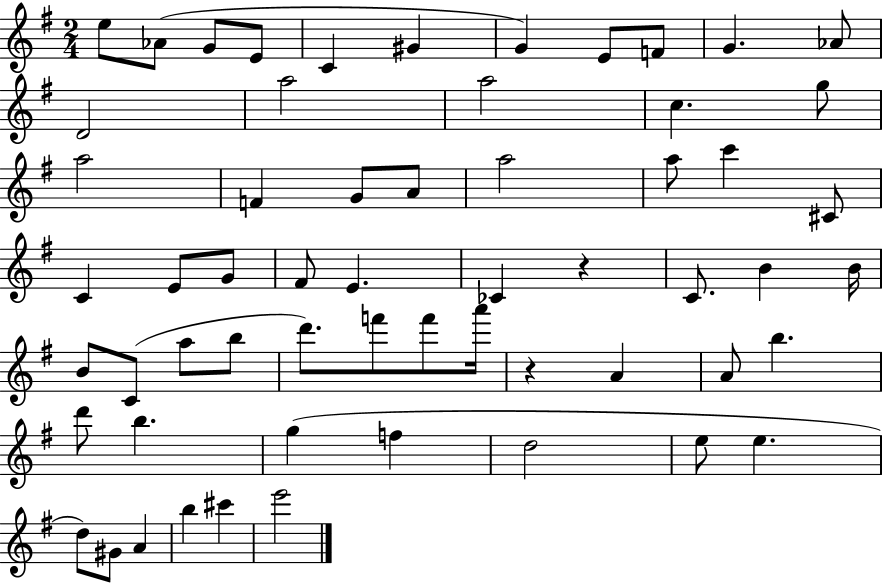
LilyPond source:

{
  \clef treble
  \numericTimeSignature
  \time 2/4
  \key g \major
  e''8 aes'8( g'8 e'8 | c'4 gis'4 | g'4) e'8 f'8 | g'4. aes'8 | \break d'2 | a''2 | a''2 | c''4. g''8 | \break a''2 | f'4 g'8 a'8 | a''2 | a''8 c'''4 cis'8 | \break c'4 e'8 g'8 | fis'8 e'4. | ces'4 r4 | c'8. b'4 b'16 | \break b'8 c'8( a''8 b''8 | d'''8.) f'''8 f'''8 a'''16 | r4 a'4 | a'8 b''4. | \break d'''8 b''4. | g''4( f''4 | d''2 | e''8 e''4. | \break d''8) gis'8 a'4 | b''4 cis'''4 | e'''2 | \bar "|."
}